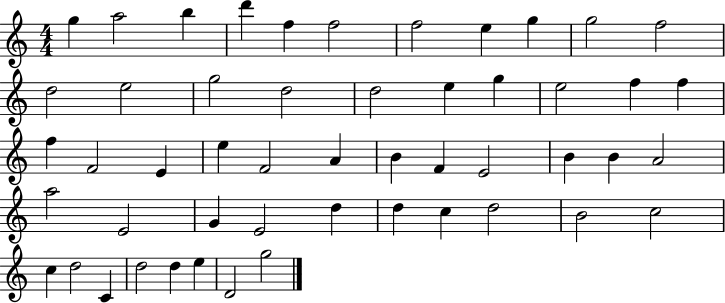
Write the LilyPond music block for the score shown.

{
  \clef treble
  \numericTimeSignature
  \time 4/4
  \key c \major
  g''4 a''2 b''4 | d'''4 f''4 f''2 | f''2 e''4 g''4 | g''2 f''2 | \break d''2 e''2 | g''2 d''2 | d''2 e''4 g''4 | e''2 f''4 f''4 | \break f''4 f'2 e'4 | e''4 f'2 a'4 | b'4 f'4 e'2 | b'4 b'4 a'2 | \break a''2 e'2 | g'4 e'2 d''4 | d''4 c''4 d''2 | b'2 c''2 | \break c''4 d''2 c'4 | d''2 d''4 e''4 | d'2 g''2 | \bar "|."
}